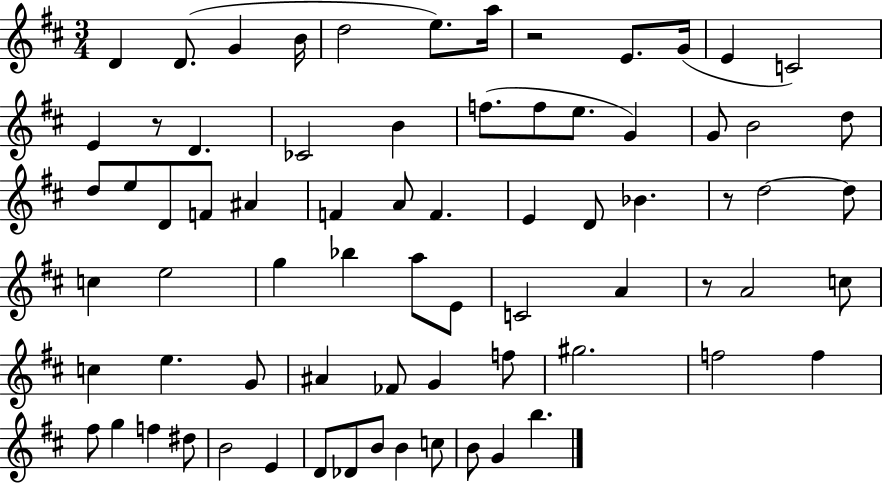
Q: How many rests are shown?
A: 4